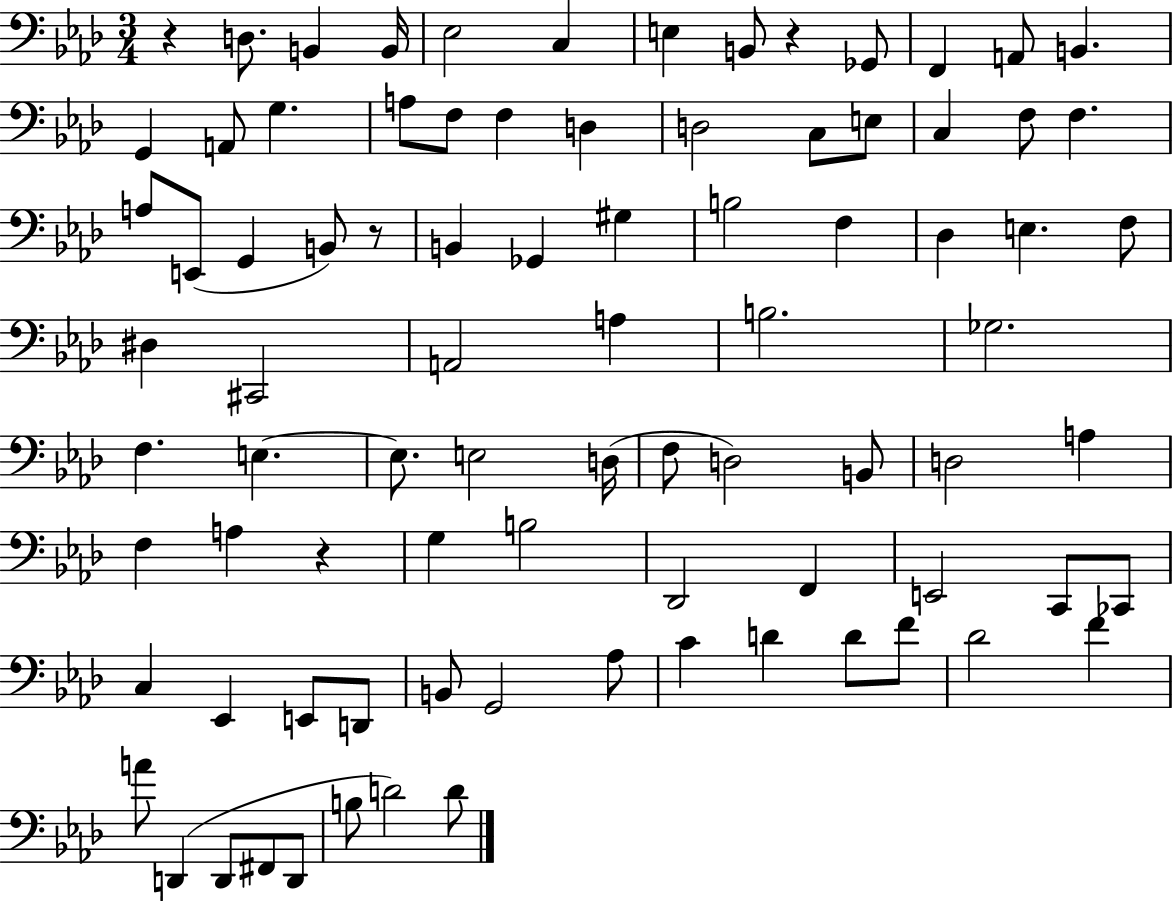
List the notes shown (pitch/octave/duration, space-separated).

R/q D3/e. B2/q B2/s Eb3/h C3/q E3/q B2/e R/q Gb2/e F2/q A2/e B2/q. G2/q A2/e G3/q. A3/e F3/e F3/q D3/q D3/h C3/e E3/e C3/q F3/e F3/q. A3/e E2/e G2/q B2/e R/e B2/q Gb2/q G#3/q B3/h F3/q Db3/q E3/q. F3/e D#3/q C#2/h A2/h A3/q B3/h. Gb3/h. F3/q. E3/q. E3/e. E3/h D3/s F3/e D3/h B2/e D3/h A3/q F3/q A3/q R/q G3/q B3/h Db2/h F2/q E2/h C2/e Cb2/e C3/q Eb2/q E2/e D2/e B2/e G2/h Ab3/e C4/q D4/q D4/e F4/e Db4/h F4/q A4/e D2/q D2/e F#2/e D2/e B3/e D4/h D4/e